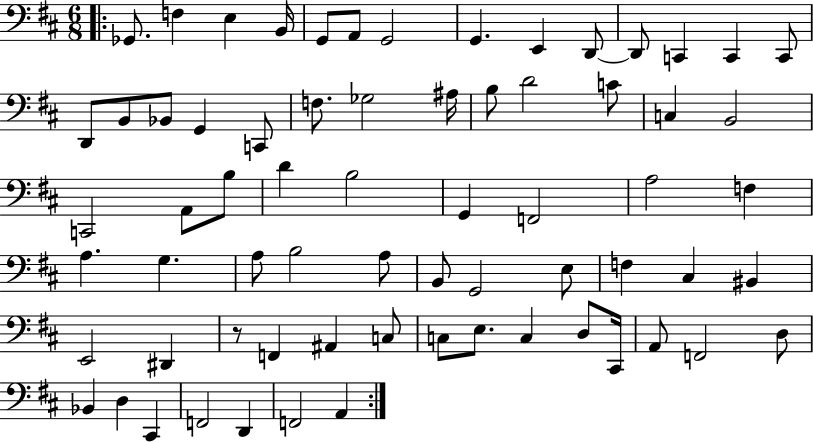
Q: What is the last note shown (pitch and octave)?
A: A2